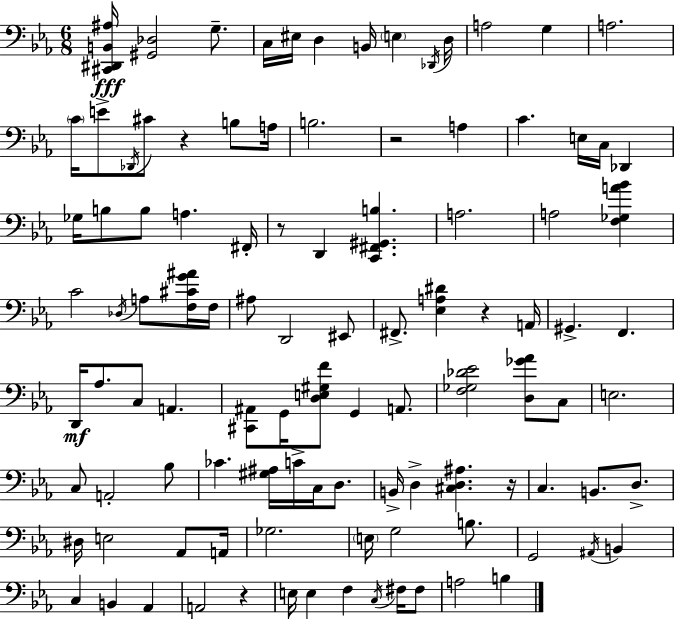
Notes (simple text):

[C#2,D#2,B2,A#3]/s [G#2,Db3]/h G3/e. C3/s E#3/s D3/q B2/s E3/q {Db2/s} D3/s A3/h G3/q A3/h. C4/s E4/e {Db2/s} C#4/e R/q B3/e A3/s B3/h. R/h A3/q C4/q. E3/s C3/s Db2/q Gb3/s B3/e B3/e A3/q. F#2/s R/e D2/q [C2,F#2,G#2,B3]/q. A3/h. A3/h [F3,Gb3,A4,Bb4]/q C4/h {Db3/s} A3/e [F3,C#4,G4,A#4]/s F3/s A#3/e D2/h E#2/e F#2/e. [Eb3,A3,D#4]/q R/q A2/s G#2/q. F2/q. D2/s Ab3/e. C3/e A2/q. [C#2,A#2]/e G2/s [D3,E3,G#3,F4]/e G2/q A2/e. [F3,Gb3,Db4,Eb4]/h [D3,Gb4,Ab4]/e C3/e E3/h. C3/e A2/h Bb3/e Cb4/q. [G#3,A#3]/s C4/s C3/s D3/e. B2/s D3/q [C#3,D3,A#3]/q. R/s C3/q. B2/e. D3/e. D#3/s E3/h Ab2/e A2/s Gb3/h. E3/s G3/h B3/e. G2/h {A#2/s} B2/q C3/q B2/q Ab2/q A2/h R/q E3/s E3/q F3/q {C3/s} F#3/s F#3/e A3/h B3/q